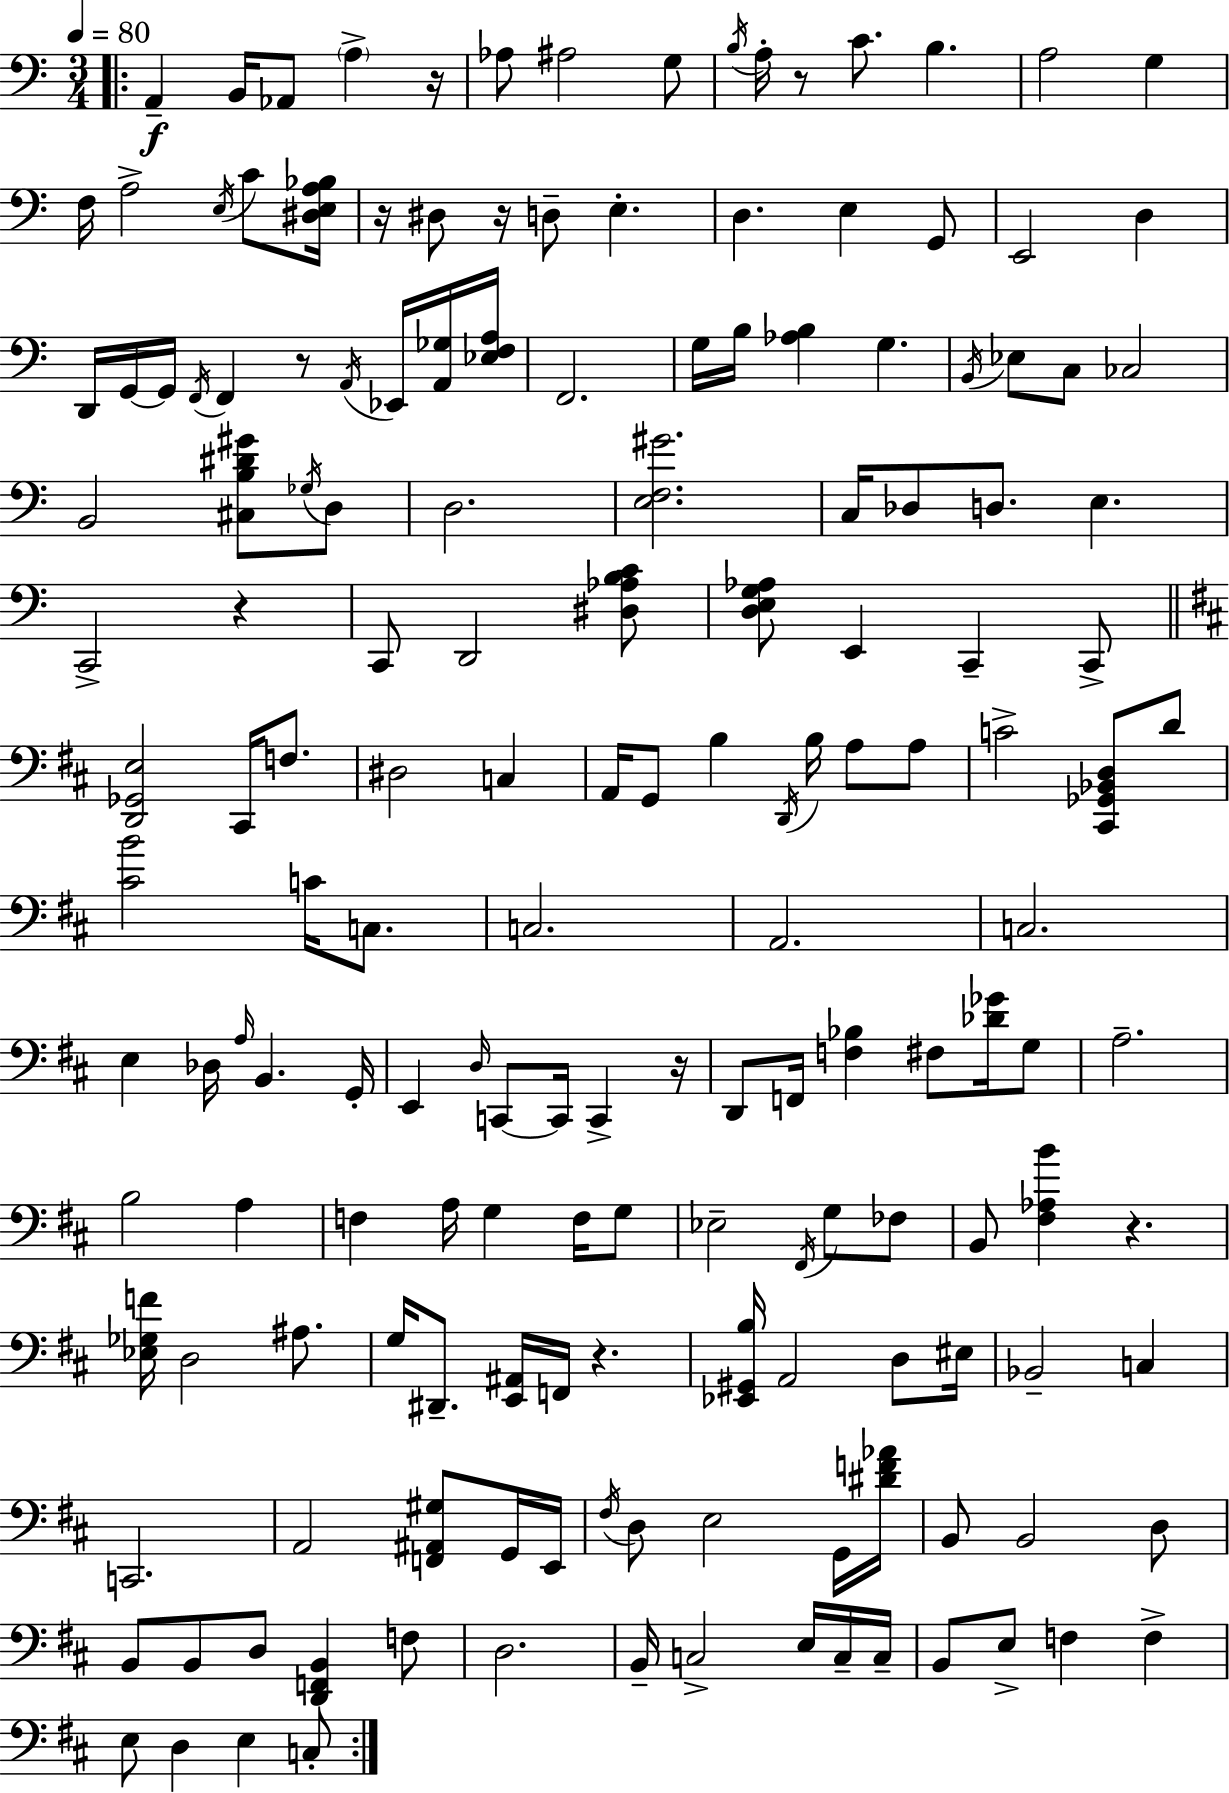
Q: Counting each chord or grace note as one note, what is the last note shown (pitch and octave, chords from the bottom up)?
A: C3